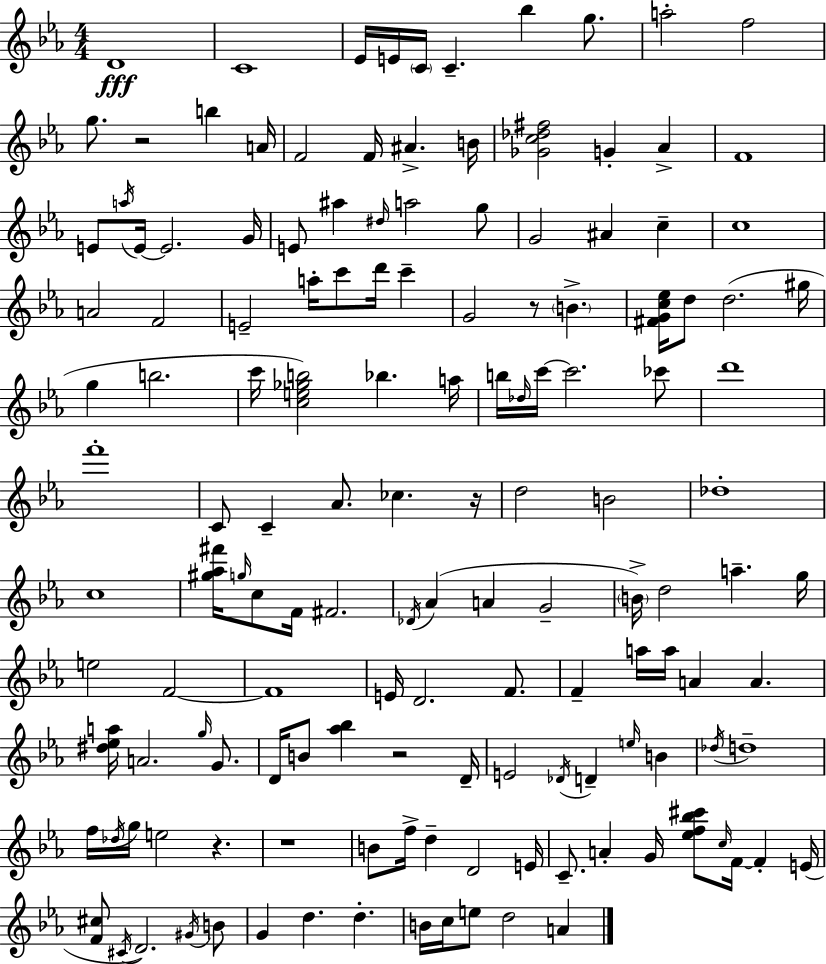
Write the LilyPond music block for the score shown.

{
  \clef treble
  \numericTimeSignature
  \time 4/4
  \key ees \major
  d'1\fff | c'1 | ees'16 e'16 \parenthesize c'16 c'4.-- bes''4 g''8. | a''2-. f''2 | \break g''8. r2 b''4 a'16 | f'2 f'16 ais'4.-> b'16 | <ges' c'' des'' fis''>2 g'4-. aes'4-> | f'1 | \break e'8 \acciaccatura { a''16 } e'16~ e'2. g'16 | e'8 ais''4 \grace { dis''16 } a''2 g''8 | g'2 ais'4 c''4-- | c''1 | \break a'2 f'2 | e'2-- a''16-. c'''8 d'''16 c'''4-- | g'2 r8 \parenthesize b'4.-> | <fis' g' c'' ees''>16 d''8 d''2.( gis''16 | \break g''4 b''2. | c'''16 <c'' e'' ges'' b''>2) bes''4. a''16 | b''16 \grace { des''16 } c'''16~ c'''2. ces'''8 | d'''1 | \break f'''1-. | c'8 c'4-- aes'8. ces''4. r16 | d''2 b'2 | des''1-. | \break c''1 | <gis'' aes'' fis'''>16 \grace { g''16 } c''8 f'16 fis'2. | \acciaccatura { des'16 }( aes'4 a'4 g'2-- | \parenthesize b'16->) d''2 a''4.-- g''16 | \break e''2 f'2~ | f'1 | e'16 d'2. f'8. | f'4-- a''16 a''16 a'4 a'4. | \break <dis'' ees'' a''>16 a'2. \grace { g''16 } g'8. | d'16 b'8 <aes'' bes''>4 r2 d'16-- | e'2 \acciaccatura { des'16 } d'4-- \grace { e''16 } b'4 | \acciaccatura { des''16 } d''1-- | \break f''16 \acciaccatura { des''16 } g''16 e''2 r4. | r1 | b'8 f''16-> d''4-- d'2 e'16 | c'8.-- a'4-. g'16 <ees'' f'' bes'' cis'''>8 \grace { c''16 } f'16~ f'4-. e'16( | \break <f' cis''>8 \acciaccatura { cis'16 }) d'2. \acciaccatura { gis'16 } b'8 | g'4 d''4. d''4.-. | b'16 c''16 e''8 d''2 a'4 | \bar "|."
}